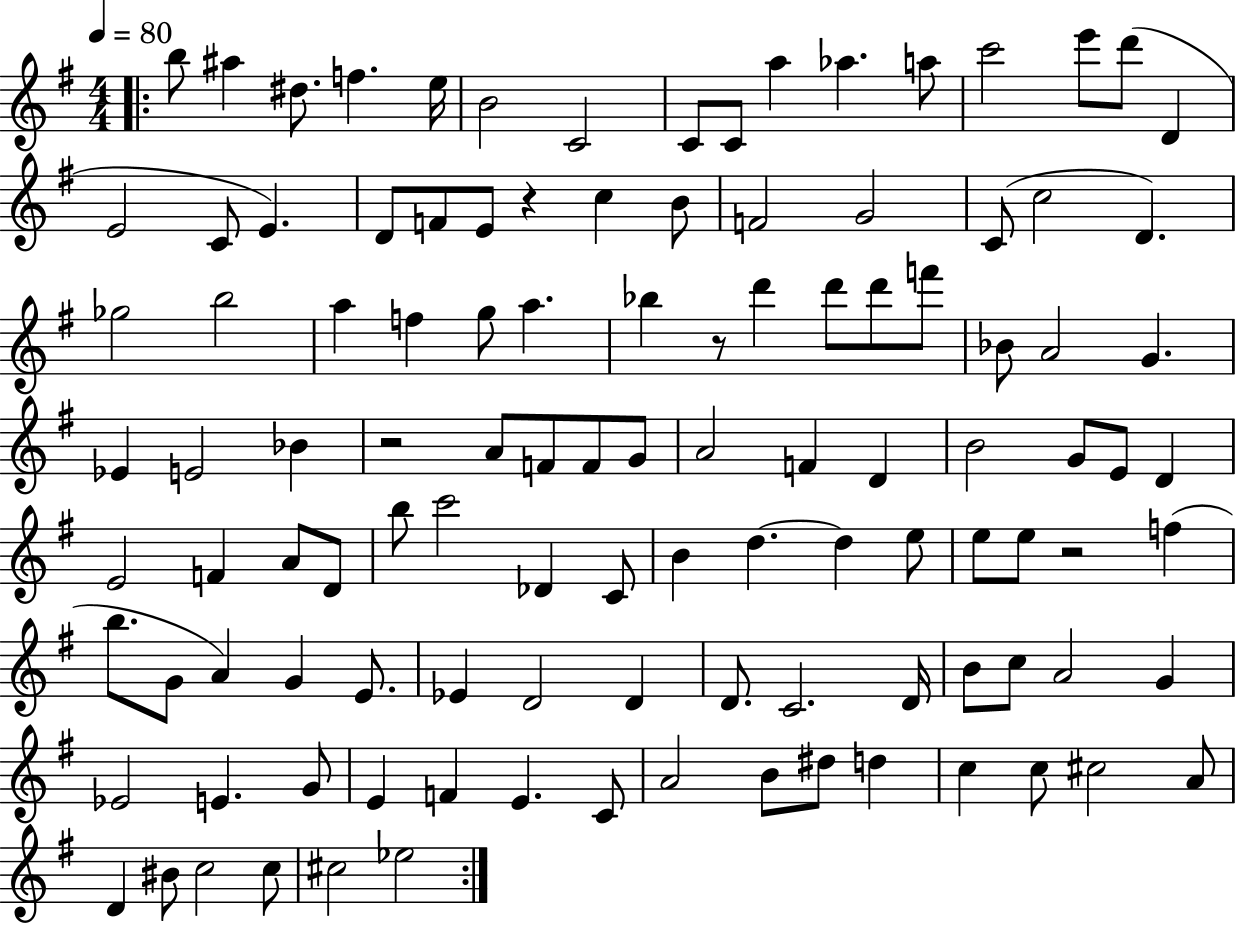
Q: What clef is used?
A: treble